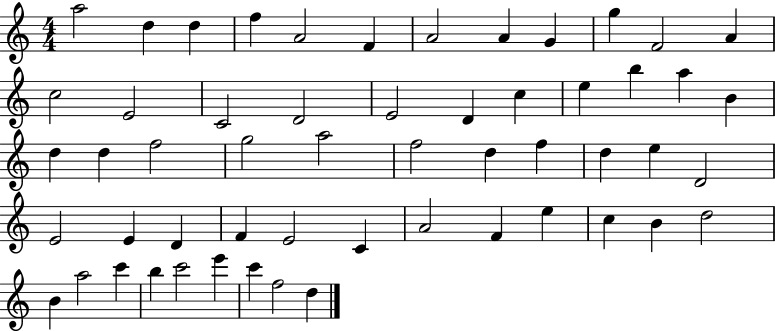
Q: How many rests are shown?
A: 0